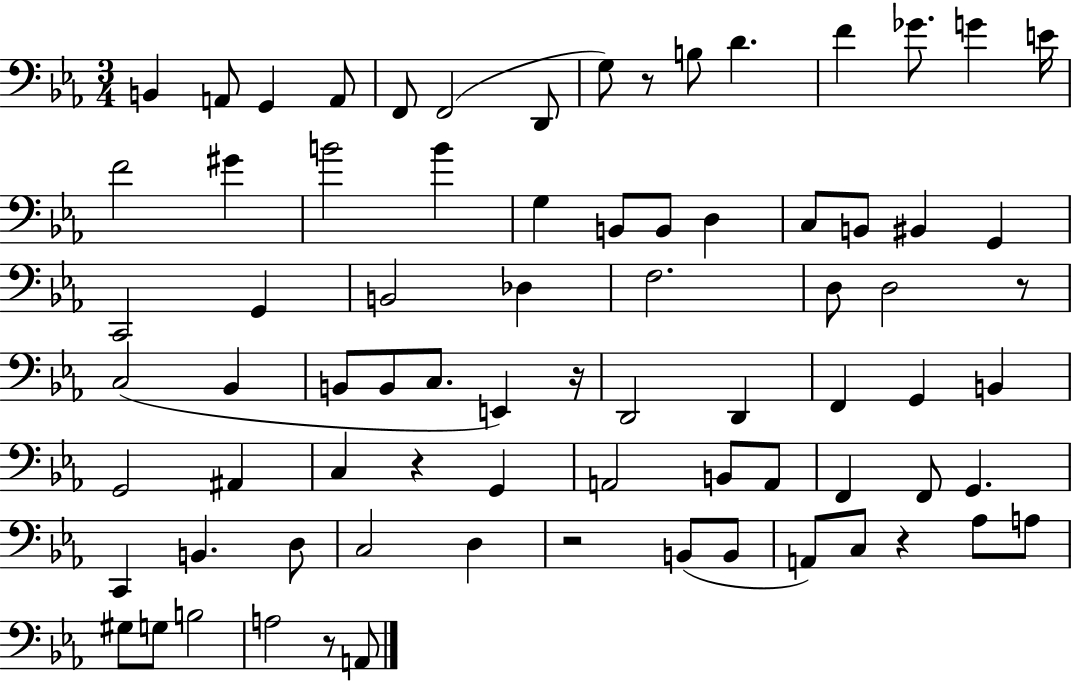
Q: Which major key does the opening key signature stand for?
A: Eb major